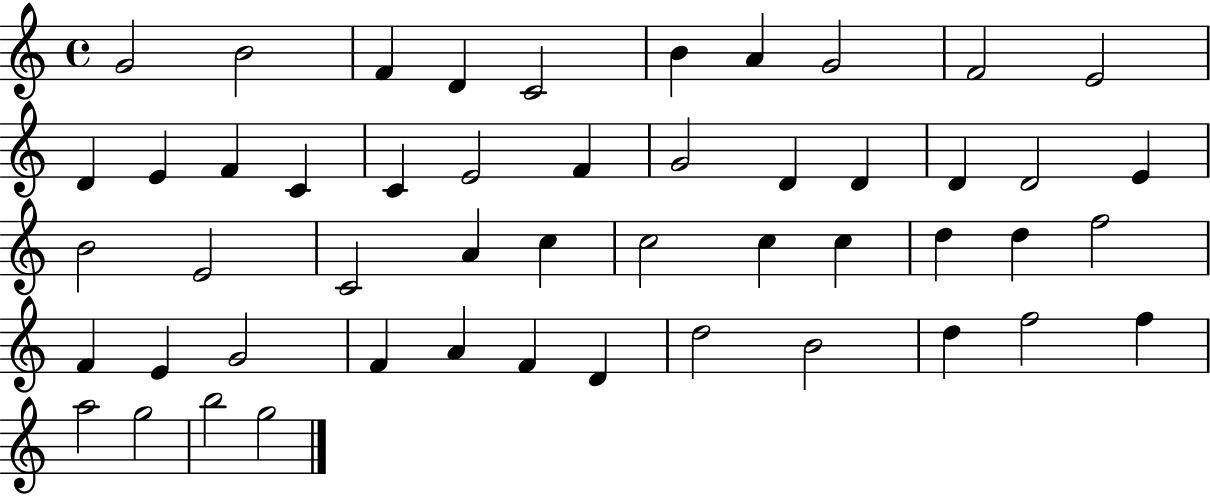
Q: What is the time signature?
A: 4/4